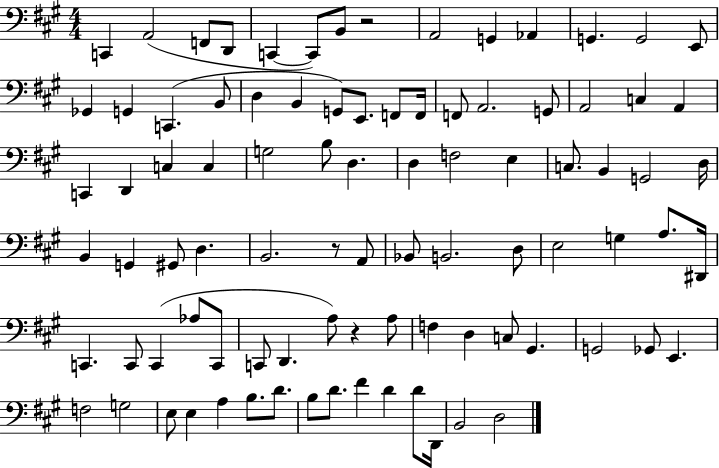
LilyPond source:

{
  \clef bass
  \numericTimeSignature
  \time 4/4
  \key a \major
  c,4 a,2( f,8 d,8 | c,4~ c,8) b,8 r2 | a,2 g,4 aes,4 | g,4. g,2 e,8 | \break ges,4 g,4 c,4.( b,8 | d4 b,4 g,8) e,8. f,8 f,16 | f,8 a,2. g,8 | a,2 c4 a,4 | \break c,4 d,4 c4 c4 | g2 b8 d4. | d4 f2 e4 | c8. b,4 g,2 d16 | \break b,4 g,4 gis,8 d4. | b,2. r8 a,8 | bes,8 b,2. d8 | e2 g4 a8. dis,16 | \break c,4. c,8 c,4( aes8 c,8 | c,8 d,4. a8) r4 a8 | f4 d4 c8 gis,4. | g,2 ges,8 e,4. | \break f2 g2 | e8 e4 a4 b8. d'8. | b8 d'8. fis'4 d'4 d'8 d,16 | b,2 d2 | \break \bar "|."
}